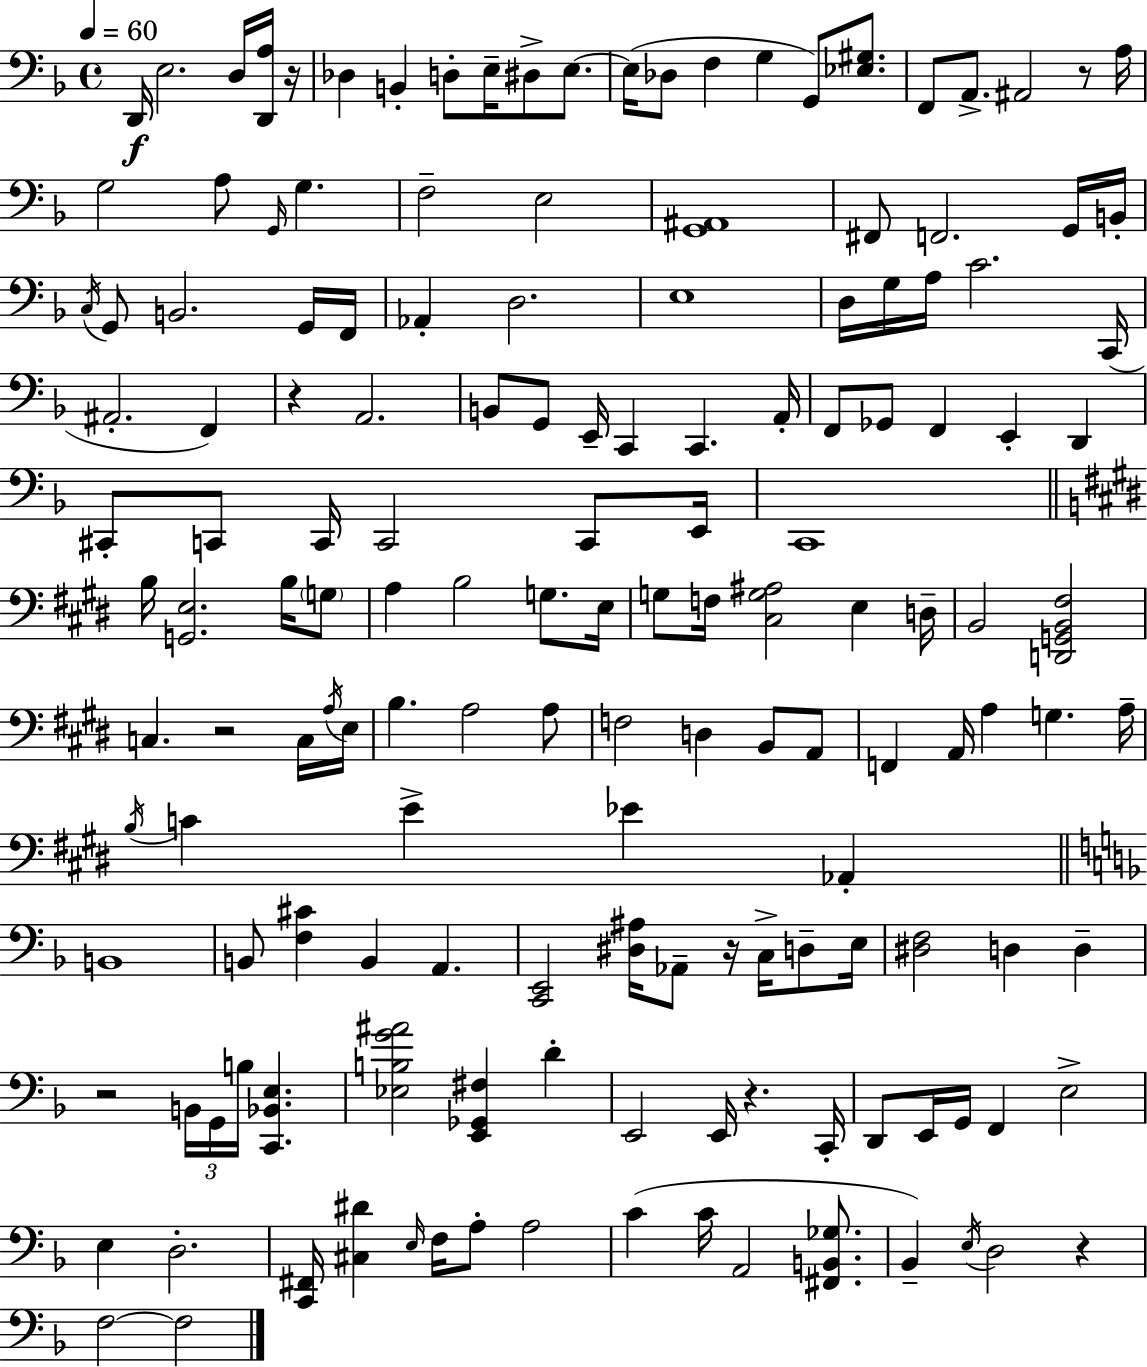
{
  \clef bass
  \time 4/4
  \defaultTimeSignature
  \key f \major
  \tempo 4 = 60
  d,16\f e2. d16 <d, a>16 r16 | des4 b,4-. d8-. e16-- dis8-> e8.~ | e16( des8 f4 g4 g,8) <ees gis>8. | f,8 a,8.-> ais,2 r8 a16 | \break g2 a8 \grace { g,16 } g4. | f2-- e2 | <g, ais,>1 | fis,8 f,2. g,16 b,16-. | \break \acciaccatura { c16 } g,8 b,2. g,16 f,16 | aes,4-. d2. | e1 | d16 g16 a16 c'2. c,16( | \break ais,2.-. f,4) | r4 a,2. | b,8 g,8 e,16-- c,4 c,4. a,16-. | f,8 ges,8 f,4 e,4-. d,4 | \break cis,8-. c,8 c,16 c,2 c,8 e,16 | c,1 | \bar "||" \break \key e \major b16 <g, e>2. b16 \parenthesize g8 | a4 b2 g8. e16 | g8 f16 <cis g ais>2 e4 d16-- | b,2 <d, g, b, fis>2 | \break c4. r2 c16 \acciaccatura { a16 } e16 | b4. a2 a8 | f2 d4 b,8 a,8 | f,4 a,16 a4 g4. a16-- | \break \acciaccatura { b16 } c'4 e'4-> ees'4 aes,4-. | \bar "||" \break \key d \minor b,1 | b,8 <f cis'>4 b,4 a,4. | <c, e,>2 <dis ais>16 aes,8-- r16 c16-> d8-- e16 | <dis f>2 d4 d4-- | \break r2 \tuplet 3/2 { b,16 g,16 b16 } <c, bes, e>4. | <ees b g' ais'>2 <e, ges, fis>4 d'4-. | e,2 e,16 r4. c,16-. | d,8 e,16 g,16 f,4 e2-> | \break e4 d2.-. | <c, fis,>16 <cis dis'>4 \grace { e16 } f16 a8-. a2 | c'4( c'16 a,2 <fis, b, ges>8. | bes,4--) \acciaccatura { e16 } d2 r4 | \break f2~ f2 | \bar "|."
}